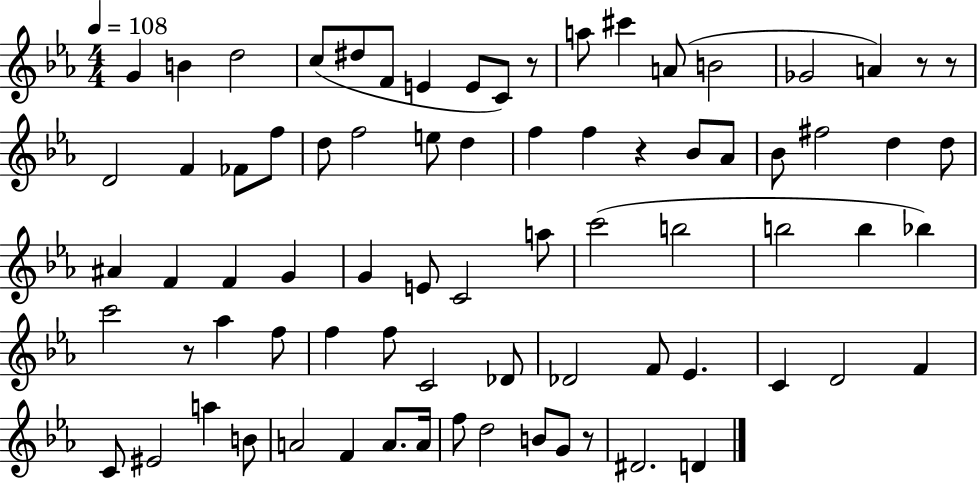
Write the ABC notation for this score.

X:1
T:
M:4/4
L:1/8
Q:1/4=108
K:Eb
G2 =B2 d4 | (c ^d F =E2 =E C) z | =a ^c'2 (=A =B4 | _G4 =A2) z z |
D4 F2 _F =f | d f4 =e d2 | f2 f2 z2 B A | B ^f4 d2 d |
^A2 F2 F2 G2 | G2 =E C4 =a | (c'4 =b4 | =b4 =b2 _b2) |
c'4 z a2 f | f2 f C4 _D | _D4 F E3 | C2 D4 F2 |
C ^E4 =a2 =B | =A4 F2 =A3/2 =A/2 | f d4 =B G z | ^D6 =D2 |]